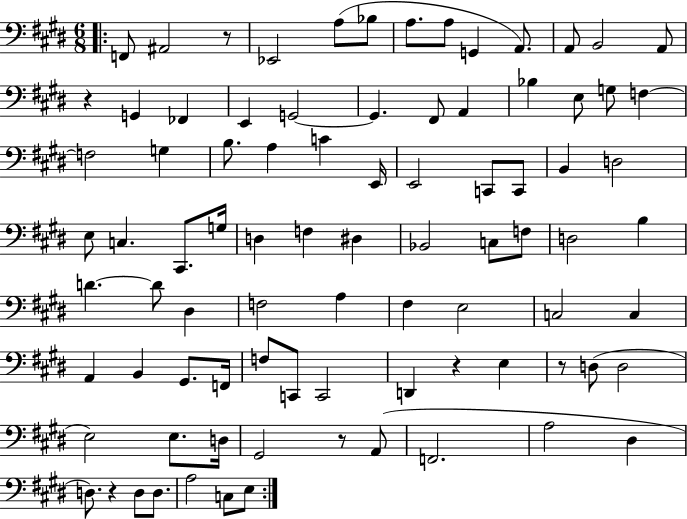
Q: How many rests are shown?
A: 6